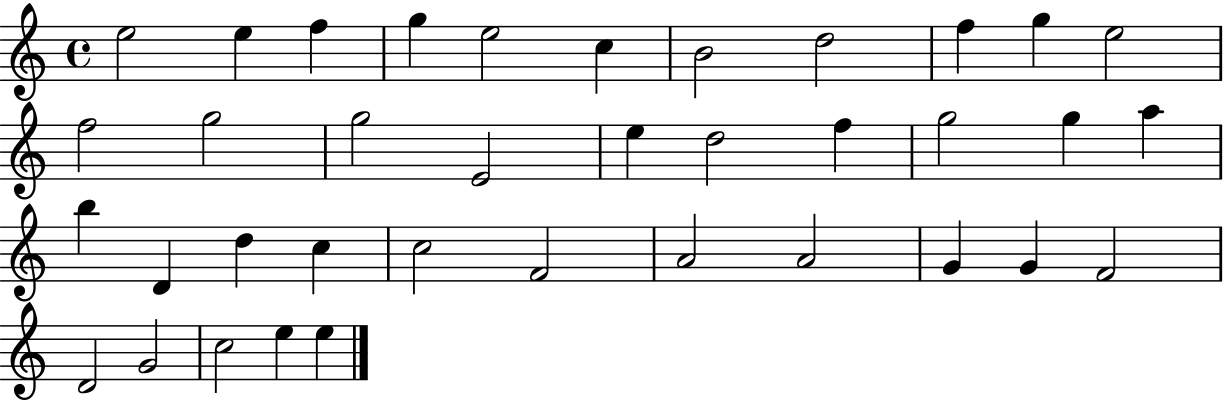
E5/h E5/q F5/q G5/q E5/h C5/q B4/h D5/h F5/q G5/q E5/h F5/h G5/h G5/h E4/h E5/q D5/h F5/q G5/h G5/q A5/q B5/q D4/q D5/q C5/q C5/h F4/h A4/h A4/h G4/q G4/q F4/h D4/h G4/h C5/h E5/q E5/q